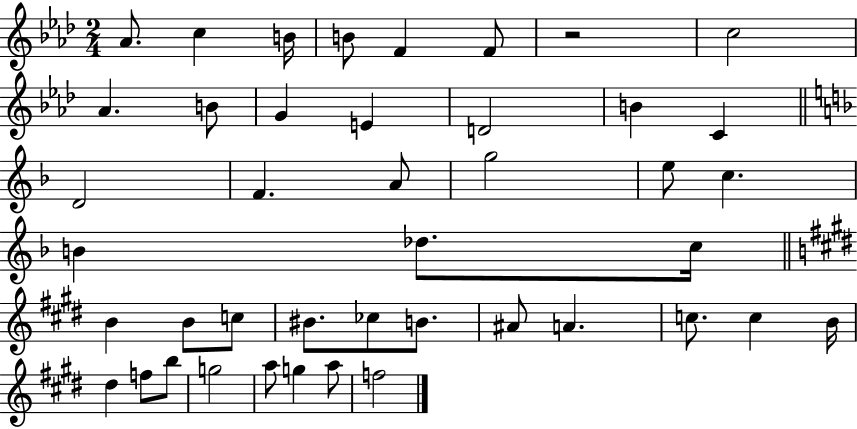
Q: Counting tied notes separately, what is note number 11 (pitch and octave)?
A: E4